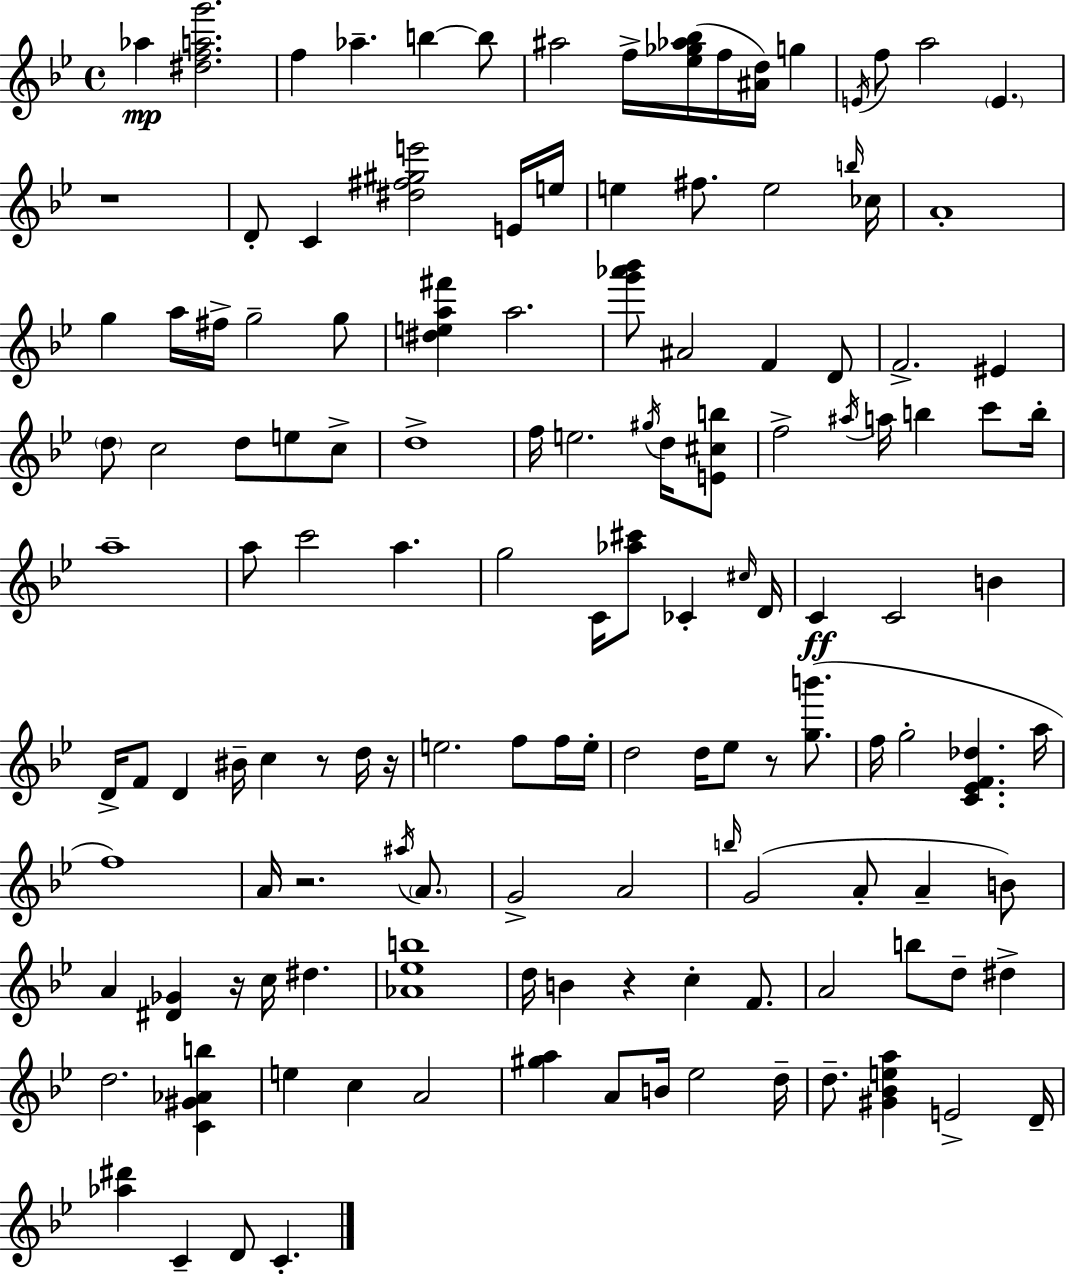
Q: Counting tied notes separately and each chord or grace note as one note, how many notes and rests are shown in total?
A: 137